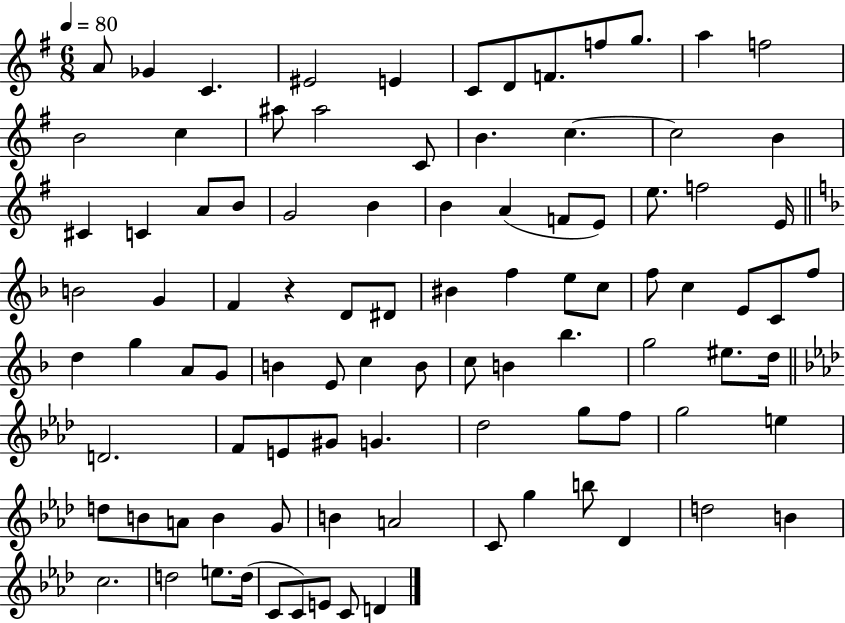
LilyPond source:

{
  \clef treble
  \numericTimeSignature
  \time 6/8
  \key g \major
  \tempo 4 = 80
  a'8 ges'4 c'4. | eis'2 e'4 | c'8 d'8 f'8. f''8 g''8. | a''4 f''2 | \break b'2 c''4 | ais''8 ais''2 c'8 | b'4. c''4.~ | c''2 b'4 | \break cis'4 c'4 a'8 b'8 | g'2 b'4 | b'4 a'4( f'8 e'8) | e''8. f''2 e'16 | \break \bar "||" \break \key f \major b'2 g'4 | f'4 r4 d'8 dis'8 | bis'4 f''4 e''8 c''8 | f''8 c''4 e'8 c'8 f''8 | \break d''4 g''4 a'8 g'8 | b'4 e'8 c''4 b'8 | c''8 b'4 bes''4. | g''2 eis''8. d''16 | \break \bar "||" \break \key aes \major d'2. | f'8 e'8 gis'8 g'4. | des''2 g''8 f''8 | g''2 e''4 | \break d''8 b'8 a'8 b'4 g'8 | b'4 a'2 | c'8 g''4 b''8 des'4 | d''2 b'4 | \break c''2. | d''2 e''8. d''16( | c'8 c'8) e'8 c'8 d'4 | \bar "|."
}